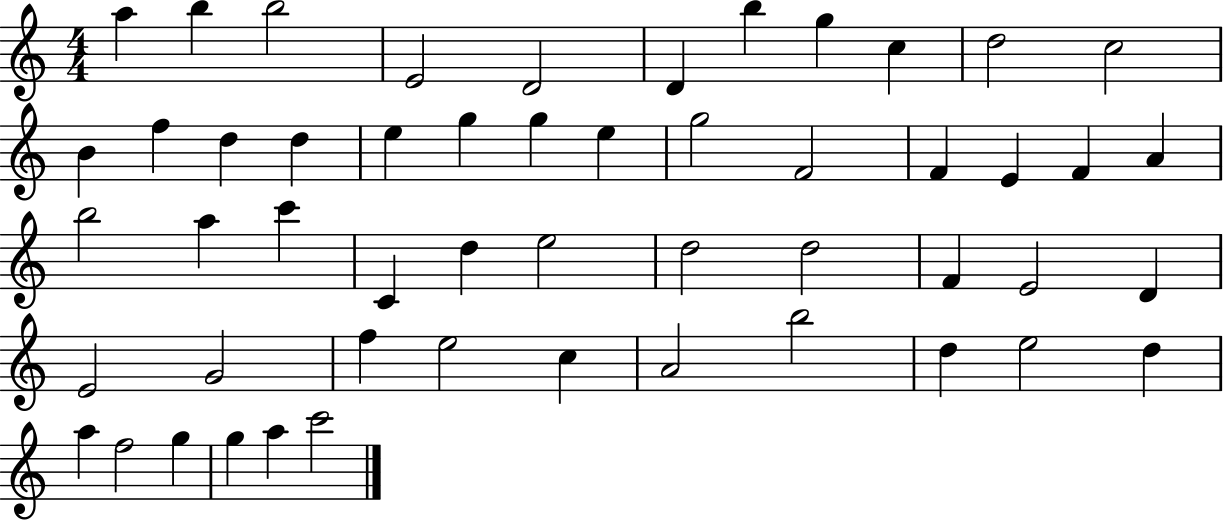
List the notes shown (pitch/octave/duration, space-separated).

A5/q B5/q B5/h E4/h D4/h D4/q B5/q G5/q C5/q D5/h C5/h B4/q F5/q D5/q D5/q E5/q G5/q G5/q E5/q G5/h F4/h F4/q E4/q F4/q A4/q B5/h A5/q C6/q C4/q D5/q E5/h D5/h D5/h F4/q E4/h D4/q E4/h G4/h F5/q E5/h C5/q A4/h B5/h D5/q E5/h D5/q A5/q F5/h G5/q G5/q A5/q C6/h